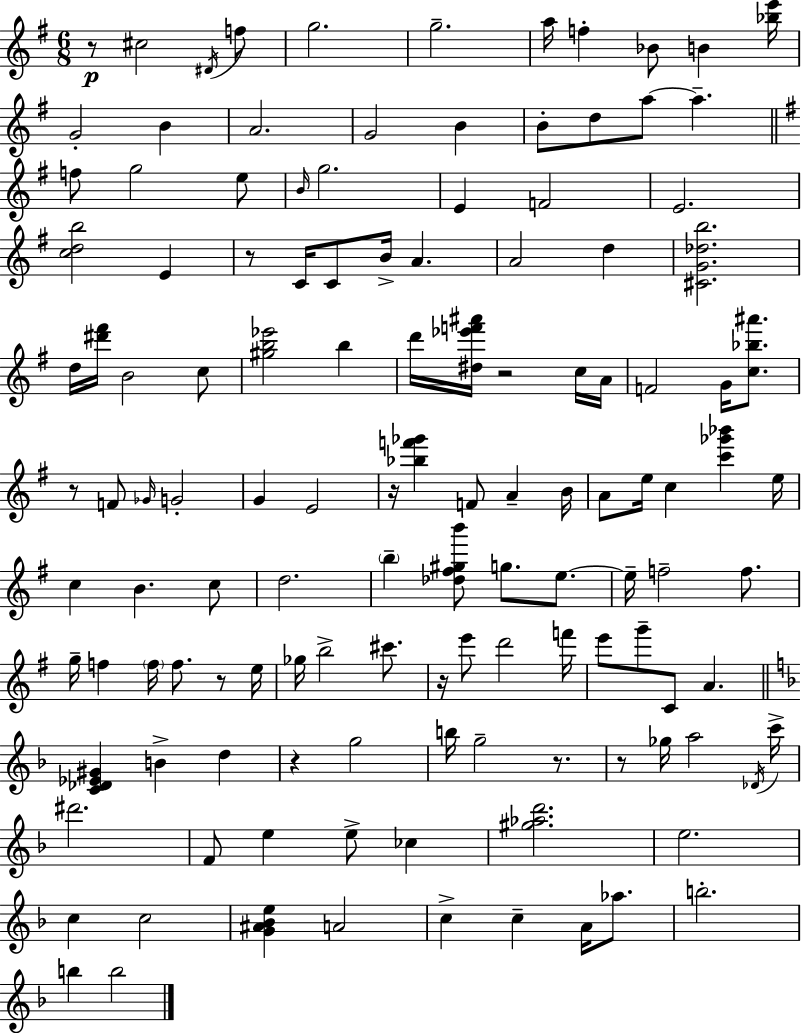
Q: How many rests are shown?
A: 10